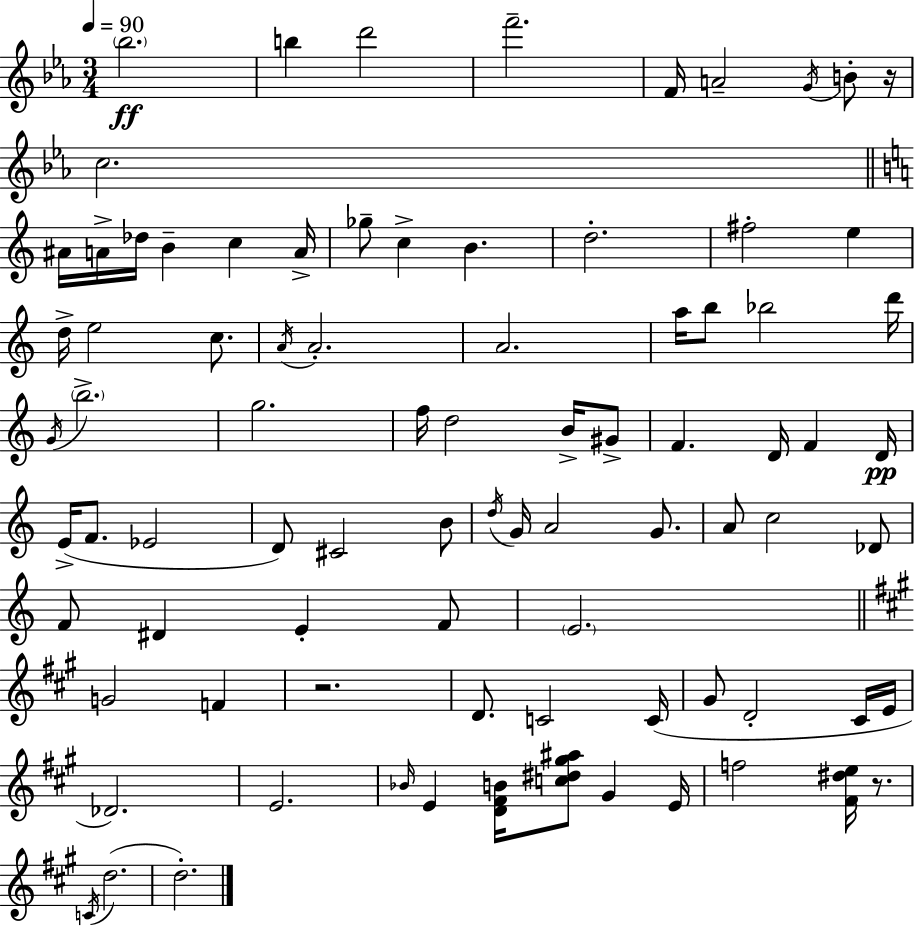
{
  \clef treble
  \numericTimeSignature
  \time 3/4
  \key c \minor
  \tempo 4 = 90
  \parenthesize bes''2.\ff | b''4 d'''2 | f'''2.-- | f'16 a'2-- \acciaccatura { g'16 } b'8-. r16 | \break c''2. | \bar "||" \break \key c \major ais'16 a'16-> des''16 b'4-- c''4 a'16-> | ges''8-- c''4-> b'4. | d''2.-. | fis''2-. e''4 | \break d''16-> e''2 c''8. | \acciaccatura { a'16 } a'2.-. | a'2. | a''16 b''8 bes''2 d'''16 | \break \acciaccatura { g'16 } \parenthesize b''2.-> | g''2. | f''16 d''2 b'16-> gis'8-> | f'4. d'16 f'4 d'16\pp | \break e'16->( f'8. ees'2 | d'8) cis'2 b'8 | \acciaccatura { d''16 } g'16 a'2 g'8. | a'8 c''2 des'8 | \break f'8 dis'4 e'4-. f'8 | \parenthesize e'2. | \bar "||" \break \key a \major g'2 f'4 | r2. | d'8. c'2 c'16( | gis'8 d'2-. cis'16 e'16 | \break des'2.) | e'2. | \grace { bes'16 } e'4 <d' fis' b'>16 <c'' dis'' gis'' ais''>8 gis'4 e'16 | f''2 <fis' dis'' e''>16 r8. | \break \acciaccatura { c'16 }( d''2. | d''2.-.) | \bar "|."
}